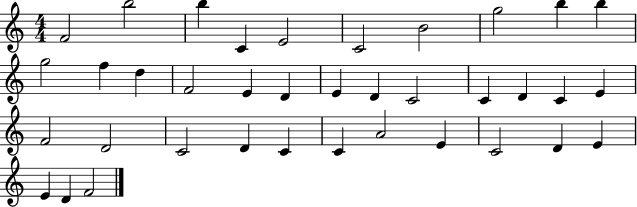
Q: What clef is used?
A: treble